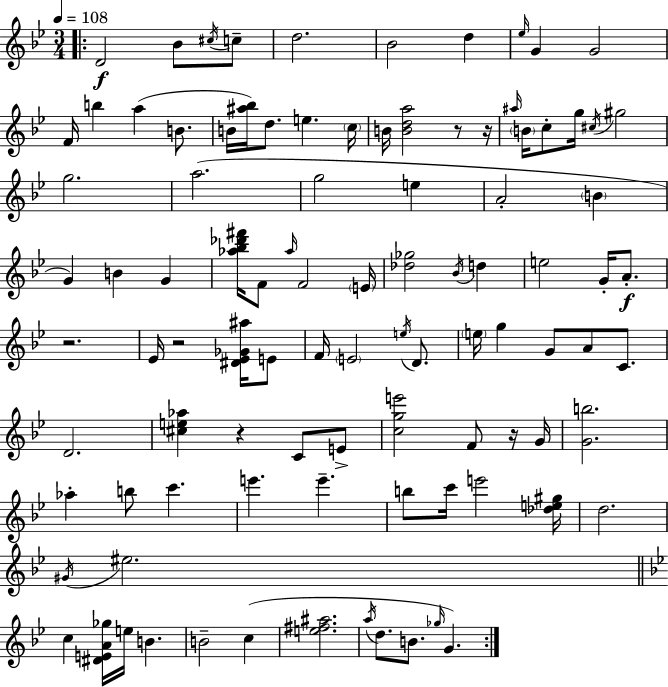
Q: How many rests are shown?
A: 6